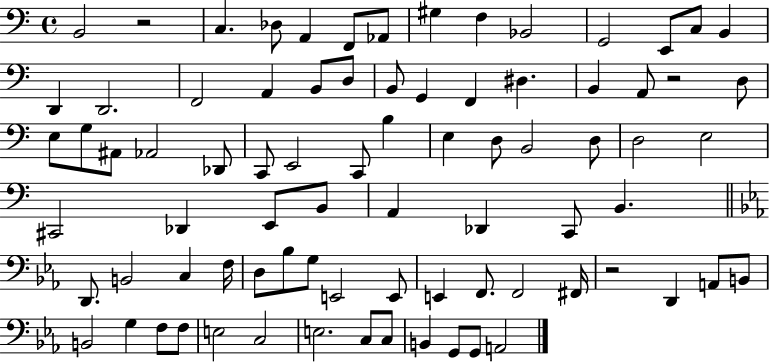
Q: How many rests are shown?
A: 3